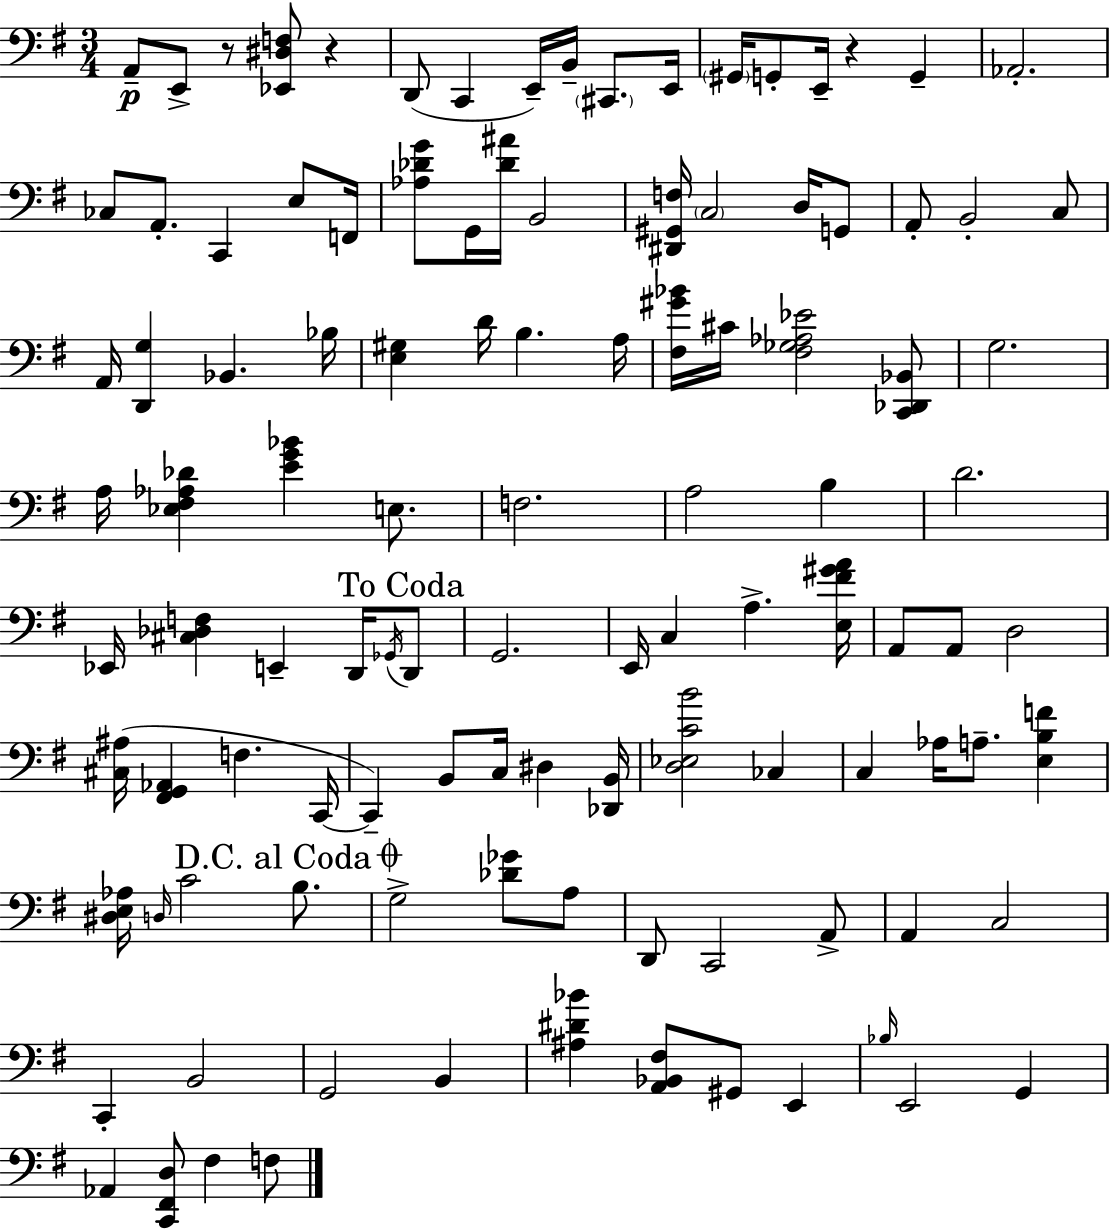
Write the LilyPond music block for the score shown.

{
  \clef bass
  \numericTimeSignature
  \time 3/4
  \key g \major
  a,8--\p e,8-> r8 <ees, dis f>8 r4 | d,8( c,4 e,16--) b,16-- \parenthesize cis,8. e,16 | \parenthesize gis,16 g,8-. e,16-- r4 g,4-- | aes,2.-. | \break ces8 a,8.-. c,4 e8 f,16 | <aes des' g'>8 g,16 <des' ais'>16 b,2 | <dis, gis, f>16 \parenthesize c2 d16 g,8 | a,8-. b,2-. c8 | \break a,16 <d, g>4 bes,4. bes16 | <e gis>4 d'16 b4. a16 | <fis gis' bes'>16 cis'16 <fis ges aes ees'>2 <c, des, bes,>8 | g2. | \break a16 <ees fis aes des'>4 <e' g' bes'>4 e8. | f2. | a2 b4 | d'2. | \break ees,16 <cis des f>4 e,4-- d,16 \acciaccatura { ges,16 } d,8 | \once \override Score.RehearsalMark.break-visibility = #begin-of-line-invisible \once \override Score.RehearsalMark.self-alignment-X = #RIGHT \mark "To Coda" g,2. | e,16 c4 a4.-> <e fis' gis' a'>16 | a,8 a,8 d2 | \break <cis ais>16( <fis, g, aes,>4 f4. c,16~ | c,4--) b,8 c16 dis4 <des, b,>16 | <d ees c' b'>2 ces4 | c4 aes16 a8.-- <e b f'>4 | \break <dis e aes>16 \grace { d16 } c'2 b8. | \once \override Score.RehearsalMark.break-visibility = #begin-of-line-invisible \once \override Score.RehearsalMark.self-alignment-X = #RIGHT \mark "D.C. al Coda" <>^\markup { \musicglyph "scripts.coda" } g2-> <des' ges'>8 a8 | d,8 c,2 a,8-> | a,4 c2 | \break c,4-. b,2 | g,2 b,4 | <ais dis' bes'>4 <a, bes, fis>8 gis,8 e,4 | \grace { bes16 } e,2 g,4 | \break aes,4 <c, fis, d>8 fis4 f8 | \bar "|."
}